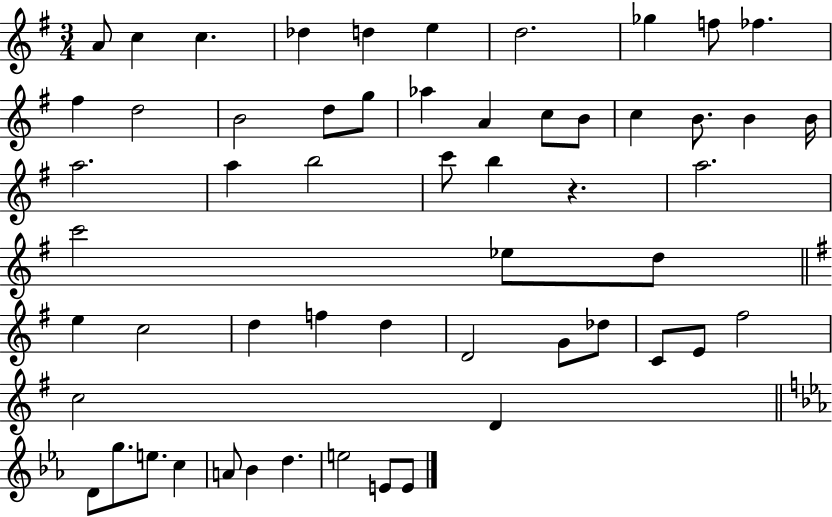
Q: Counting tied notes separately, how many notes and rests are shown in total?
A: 56